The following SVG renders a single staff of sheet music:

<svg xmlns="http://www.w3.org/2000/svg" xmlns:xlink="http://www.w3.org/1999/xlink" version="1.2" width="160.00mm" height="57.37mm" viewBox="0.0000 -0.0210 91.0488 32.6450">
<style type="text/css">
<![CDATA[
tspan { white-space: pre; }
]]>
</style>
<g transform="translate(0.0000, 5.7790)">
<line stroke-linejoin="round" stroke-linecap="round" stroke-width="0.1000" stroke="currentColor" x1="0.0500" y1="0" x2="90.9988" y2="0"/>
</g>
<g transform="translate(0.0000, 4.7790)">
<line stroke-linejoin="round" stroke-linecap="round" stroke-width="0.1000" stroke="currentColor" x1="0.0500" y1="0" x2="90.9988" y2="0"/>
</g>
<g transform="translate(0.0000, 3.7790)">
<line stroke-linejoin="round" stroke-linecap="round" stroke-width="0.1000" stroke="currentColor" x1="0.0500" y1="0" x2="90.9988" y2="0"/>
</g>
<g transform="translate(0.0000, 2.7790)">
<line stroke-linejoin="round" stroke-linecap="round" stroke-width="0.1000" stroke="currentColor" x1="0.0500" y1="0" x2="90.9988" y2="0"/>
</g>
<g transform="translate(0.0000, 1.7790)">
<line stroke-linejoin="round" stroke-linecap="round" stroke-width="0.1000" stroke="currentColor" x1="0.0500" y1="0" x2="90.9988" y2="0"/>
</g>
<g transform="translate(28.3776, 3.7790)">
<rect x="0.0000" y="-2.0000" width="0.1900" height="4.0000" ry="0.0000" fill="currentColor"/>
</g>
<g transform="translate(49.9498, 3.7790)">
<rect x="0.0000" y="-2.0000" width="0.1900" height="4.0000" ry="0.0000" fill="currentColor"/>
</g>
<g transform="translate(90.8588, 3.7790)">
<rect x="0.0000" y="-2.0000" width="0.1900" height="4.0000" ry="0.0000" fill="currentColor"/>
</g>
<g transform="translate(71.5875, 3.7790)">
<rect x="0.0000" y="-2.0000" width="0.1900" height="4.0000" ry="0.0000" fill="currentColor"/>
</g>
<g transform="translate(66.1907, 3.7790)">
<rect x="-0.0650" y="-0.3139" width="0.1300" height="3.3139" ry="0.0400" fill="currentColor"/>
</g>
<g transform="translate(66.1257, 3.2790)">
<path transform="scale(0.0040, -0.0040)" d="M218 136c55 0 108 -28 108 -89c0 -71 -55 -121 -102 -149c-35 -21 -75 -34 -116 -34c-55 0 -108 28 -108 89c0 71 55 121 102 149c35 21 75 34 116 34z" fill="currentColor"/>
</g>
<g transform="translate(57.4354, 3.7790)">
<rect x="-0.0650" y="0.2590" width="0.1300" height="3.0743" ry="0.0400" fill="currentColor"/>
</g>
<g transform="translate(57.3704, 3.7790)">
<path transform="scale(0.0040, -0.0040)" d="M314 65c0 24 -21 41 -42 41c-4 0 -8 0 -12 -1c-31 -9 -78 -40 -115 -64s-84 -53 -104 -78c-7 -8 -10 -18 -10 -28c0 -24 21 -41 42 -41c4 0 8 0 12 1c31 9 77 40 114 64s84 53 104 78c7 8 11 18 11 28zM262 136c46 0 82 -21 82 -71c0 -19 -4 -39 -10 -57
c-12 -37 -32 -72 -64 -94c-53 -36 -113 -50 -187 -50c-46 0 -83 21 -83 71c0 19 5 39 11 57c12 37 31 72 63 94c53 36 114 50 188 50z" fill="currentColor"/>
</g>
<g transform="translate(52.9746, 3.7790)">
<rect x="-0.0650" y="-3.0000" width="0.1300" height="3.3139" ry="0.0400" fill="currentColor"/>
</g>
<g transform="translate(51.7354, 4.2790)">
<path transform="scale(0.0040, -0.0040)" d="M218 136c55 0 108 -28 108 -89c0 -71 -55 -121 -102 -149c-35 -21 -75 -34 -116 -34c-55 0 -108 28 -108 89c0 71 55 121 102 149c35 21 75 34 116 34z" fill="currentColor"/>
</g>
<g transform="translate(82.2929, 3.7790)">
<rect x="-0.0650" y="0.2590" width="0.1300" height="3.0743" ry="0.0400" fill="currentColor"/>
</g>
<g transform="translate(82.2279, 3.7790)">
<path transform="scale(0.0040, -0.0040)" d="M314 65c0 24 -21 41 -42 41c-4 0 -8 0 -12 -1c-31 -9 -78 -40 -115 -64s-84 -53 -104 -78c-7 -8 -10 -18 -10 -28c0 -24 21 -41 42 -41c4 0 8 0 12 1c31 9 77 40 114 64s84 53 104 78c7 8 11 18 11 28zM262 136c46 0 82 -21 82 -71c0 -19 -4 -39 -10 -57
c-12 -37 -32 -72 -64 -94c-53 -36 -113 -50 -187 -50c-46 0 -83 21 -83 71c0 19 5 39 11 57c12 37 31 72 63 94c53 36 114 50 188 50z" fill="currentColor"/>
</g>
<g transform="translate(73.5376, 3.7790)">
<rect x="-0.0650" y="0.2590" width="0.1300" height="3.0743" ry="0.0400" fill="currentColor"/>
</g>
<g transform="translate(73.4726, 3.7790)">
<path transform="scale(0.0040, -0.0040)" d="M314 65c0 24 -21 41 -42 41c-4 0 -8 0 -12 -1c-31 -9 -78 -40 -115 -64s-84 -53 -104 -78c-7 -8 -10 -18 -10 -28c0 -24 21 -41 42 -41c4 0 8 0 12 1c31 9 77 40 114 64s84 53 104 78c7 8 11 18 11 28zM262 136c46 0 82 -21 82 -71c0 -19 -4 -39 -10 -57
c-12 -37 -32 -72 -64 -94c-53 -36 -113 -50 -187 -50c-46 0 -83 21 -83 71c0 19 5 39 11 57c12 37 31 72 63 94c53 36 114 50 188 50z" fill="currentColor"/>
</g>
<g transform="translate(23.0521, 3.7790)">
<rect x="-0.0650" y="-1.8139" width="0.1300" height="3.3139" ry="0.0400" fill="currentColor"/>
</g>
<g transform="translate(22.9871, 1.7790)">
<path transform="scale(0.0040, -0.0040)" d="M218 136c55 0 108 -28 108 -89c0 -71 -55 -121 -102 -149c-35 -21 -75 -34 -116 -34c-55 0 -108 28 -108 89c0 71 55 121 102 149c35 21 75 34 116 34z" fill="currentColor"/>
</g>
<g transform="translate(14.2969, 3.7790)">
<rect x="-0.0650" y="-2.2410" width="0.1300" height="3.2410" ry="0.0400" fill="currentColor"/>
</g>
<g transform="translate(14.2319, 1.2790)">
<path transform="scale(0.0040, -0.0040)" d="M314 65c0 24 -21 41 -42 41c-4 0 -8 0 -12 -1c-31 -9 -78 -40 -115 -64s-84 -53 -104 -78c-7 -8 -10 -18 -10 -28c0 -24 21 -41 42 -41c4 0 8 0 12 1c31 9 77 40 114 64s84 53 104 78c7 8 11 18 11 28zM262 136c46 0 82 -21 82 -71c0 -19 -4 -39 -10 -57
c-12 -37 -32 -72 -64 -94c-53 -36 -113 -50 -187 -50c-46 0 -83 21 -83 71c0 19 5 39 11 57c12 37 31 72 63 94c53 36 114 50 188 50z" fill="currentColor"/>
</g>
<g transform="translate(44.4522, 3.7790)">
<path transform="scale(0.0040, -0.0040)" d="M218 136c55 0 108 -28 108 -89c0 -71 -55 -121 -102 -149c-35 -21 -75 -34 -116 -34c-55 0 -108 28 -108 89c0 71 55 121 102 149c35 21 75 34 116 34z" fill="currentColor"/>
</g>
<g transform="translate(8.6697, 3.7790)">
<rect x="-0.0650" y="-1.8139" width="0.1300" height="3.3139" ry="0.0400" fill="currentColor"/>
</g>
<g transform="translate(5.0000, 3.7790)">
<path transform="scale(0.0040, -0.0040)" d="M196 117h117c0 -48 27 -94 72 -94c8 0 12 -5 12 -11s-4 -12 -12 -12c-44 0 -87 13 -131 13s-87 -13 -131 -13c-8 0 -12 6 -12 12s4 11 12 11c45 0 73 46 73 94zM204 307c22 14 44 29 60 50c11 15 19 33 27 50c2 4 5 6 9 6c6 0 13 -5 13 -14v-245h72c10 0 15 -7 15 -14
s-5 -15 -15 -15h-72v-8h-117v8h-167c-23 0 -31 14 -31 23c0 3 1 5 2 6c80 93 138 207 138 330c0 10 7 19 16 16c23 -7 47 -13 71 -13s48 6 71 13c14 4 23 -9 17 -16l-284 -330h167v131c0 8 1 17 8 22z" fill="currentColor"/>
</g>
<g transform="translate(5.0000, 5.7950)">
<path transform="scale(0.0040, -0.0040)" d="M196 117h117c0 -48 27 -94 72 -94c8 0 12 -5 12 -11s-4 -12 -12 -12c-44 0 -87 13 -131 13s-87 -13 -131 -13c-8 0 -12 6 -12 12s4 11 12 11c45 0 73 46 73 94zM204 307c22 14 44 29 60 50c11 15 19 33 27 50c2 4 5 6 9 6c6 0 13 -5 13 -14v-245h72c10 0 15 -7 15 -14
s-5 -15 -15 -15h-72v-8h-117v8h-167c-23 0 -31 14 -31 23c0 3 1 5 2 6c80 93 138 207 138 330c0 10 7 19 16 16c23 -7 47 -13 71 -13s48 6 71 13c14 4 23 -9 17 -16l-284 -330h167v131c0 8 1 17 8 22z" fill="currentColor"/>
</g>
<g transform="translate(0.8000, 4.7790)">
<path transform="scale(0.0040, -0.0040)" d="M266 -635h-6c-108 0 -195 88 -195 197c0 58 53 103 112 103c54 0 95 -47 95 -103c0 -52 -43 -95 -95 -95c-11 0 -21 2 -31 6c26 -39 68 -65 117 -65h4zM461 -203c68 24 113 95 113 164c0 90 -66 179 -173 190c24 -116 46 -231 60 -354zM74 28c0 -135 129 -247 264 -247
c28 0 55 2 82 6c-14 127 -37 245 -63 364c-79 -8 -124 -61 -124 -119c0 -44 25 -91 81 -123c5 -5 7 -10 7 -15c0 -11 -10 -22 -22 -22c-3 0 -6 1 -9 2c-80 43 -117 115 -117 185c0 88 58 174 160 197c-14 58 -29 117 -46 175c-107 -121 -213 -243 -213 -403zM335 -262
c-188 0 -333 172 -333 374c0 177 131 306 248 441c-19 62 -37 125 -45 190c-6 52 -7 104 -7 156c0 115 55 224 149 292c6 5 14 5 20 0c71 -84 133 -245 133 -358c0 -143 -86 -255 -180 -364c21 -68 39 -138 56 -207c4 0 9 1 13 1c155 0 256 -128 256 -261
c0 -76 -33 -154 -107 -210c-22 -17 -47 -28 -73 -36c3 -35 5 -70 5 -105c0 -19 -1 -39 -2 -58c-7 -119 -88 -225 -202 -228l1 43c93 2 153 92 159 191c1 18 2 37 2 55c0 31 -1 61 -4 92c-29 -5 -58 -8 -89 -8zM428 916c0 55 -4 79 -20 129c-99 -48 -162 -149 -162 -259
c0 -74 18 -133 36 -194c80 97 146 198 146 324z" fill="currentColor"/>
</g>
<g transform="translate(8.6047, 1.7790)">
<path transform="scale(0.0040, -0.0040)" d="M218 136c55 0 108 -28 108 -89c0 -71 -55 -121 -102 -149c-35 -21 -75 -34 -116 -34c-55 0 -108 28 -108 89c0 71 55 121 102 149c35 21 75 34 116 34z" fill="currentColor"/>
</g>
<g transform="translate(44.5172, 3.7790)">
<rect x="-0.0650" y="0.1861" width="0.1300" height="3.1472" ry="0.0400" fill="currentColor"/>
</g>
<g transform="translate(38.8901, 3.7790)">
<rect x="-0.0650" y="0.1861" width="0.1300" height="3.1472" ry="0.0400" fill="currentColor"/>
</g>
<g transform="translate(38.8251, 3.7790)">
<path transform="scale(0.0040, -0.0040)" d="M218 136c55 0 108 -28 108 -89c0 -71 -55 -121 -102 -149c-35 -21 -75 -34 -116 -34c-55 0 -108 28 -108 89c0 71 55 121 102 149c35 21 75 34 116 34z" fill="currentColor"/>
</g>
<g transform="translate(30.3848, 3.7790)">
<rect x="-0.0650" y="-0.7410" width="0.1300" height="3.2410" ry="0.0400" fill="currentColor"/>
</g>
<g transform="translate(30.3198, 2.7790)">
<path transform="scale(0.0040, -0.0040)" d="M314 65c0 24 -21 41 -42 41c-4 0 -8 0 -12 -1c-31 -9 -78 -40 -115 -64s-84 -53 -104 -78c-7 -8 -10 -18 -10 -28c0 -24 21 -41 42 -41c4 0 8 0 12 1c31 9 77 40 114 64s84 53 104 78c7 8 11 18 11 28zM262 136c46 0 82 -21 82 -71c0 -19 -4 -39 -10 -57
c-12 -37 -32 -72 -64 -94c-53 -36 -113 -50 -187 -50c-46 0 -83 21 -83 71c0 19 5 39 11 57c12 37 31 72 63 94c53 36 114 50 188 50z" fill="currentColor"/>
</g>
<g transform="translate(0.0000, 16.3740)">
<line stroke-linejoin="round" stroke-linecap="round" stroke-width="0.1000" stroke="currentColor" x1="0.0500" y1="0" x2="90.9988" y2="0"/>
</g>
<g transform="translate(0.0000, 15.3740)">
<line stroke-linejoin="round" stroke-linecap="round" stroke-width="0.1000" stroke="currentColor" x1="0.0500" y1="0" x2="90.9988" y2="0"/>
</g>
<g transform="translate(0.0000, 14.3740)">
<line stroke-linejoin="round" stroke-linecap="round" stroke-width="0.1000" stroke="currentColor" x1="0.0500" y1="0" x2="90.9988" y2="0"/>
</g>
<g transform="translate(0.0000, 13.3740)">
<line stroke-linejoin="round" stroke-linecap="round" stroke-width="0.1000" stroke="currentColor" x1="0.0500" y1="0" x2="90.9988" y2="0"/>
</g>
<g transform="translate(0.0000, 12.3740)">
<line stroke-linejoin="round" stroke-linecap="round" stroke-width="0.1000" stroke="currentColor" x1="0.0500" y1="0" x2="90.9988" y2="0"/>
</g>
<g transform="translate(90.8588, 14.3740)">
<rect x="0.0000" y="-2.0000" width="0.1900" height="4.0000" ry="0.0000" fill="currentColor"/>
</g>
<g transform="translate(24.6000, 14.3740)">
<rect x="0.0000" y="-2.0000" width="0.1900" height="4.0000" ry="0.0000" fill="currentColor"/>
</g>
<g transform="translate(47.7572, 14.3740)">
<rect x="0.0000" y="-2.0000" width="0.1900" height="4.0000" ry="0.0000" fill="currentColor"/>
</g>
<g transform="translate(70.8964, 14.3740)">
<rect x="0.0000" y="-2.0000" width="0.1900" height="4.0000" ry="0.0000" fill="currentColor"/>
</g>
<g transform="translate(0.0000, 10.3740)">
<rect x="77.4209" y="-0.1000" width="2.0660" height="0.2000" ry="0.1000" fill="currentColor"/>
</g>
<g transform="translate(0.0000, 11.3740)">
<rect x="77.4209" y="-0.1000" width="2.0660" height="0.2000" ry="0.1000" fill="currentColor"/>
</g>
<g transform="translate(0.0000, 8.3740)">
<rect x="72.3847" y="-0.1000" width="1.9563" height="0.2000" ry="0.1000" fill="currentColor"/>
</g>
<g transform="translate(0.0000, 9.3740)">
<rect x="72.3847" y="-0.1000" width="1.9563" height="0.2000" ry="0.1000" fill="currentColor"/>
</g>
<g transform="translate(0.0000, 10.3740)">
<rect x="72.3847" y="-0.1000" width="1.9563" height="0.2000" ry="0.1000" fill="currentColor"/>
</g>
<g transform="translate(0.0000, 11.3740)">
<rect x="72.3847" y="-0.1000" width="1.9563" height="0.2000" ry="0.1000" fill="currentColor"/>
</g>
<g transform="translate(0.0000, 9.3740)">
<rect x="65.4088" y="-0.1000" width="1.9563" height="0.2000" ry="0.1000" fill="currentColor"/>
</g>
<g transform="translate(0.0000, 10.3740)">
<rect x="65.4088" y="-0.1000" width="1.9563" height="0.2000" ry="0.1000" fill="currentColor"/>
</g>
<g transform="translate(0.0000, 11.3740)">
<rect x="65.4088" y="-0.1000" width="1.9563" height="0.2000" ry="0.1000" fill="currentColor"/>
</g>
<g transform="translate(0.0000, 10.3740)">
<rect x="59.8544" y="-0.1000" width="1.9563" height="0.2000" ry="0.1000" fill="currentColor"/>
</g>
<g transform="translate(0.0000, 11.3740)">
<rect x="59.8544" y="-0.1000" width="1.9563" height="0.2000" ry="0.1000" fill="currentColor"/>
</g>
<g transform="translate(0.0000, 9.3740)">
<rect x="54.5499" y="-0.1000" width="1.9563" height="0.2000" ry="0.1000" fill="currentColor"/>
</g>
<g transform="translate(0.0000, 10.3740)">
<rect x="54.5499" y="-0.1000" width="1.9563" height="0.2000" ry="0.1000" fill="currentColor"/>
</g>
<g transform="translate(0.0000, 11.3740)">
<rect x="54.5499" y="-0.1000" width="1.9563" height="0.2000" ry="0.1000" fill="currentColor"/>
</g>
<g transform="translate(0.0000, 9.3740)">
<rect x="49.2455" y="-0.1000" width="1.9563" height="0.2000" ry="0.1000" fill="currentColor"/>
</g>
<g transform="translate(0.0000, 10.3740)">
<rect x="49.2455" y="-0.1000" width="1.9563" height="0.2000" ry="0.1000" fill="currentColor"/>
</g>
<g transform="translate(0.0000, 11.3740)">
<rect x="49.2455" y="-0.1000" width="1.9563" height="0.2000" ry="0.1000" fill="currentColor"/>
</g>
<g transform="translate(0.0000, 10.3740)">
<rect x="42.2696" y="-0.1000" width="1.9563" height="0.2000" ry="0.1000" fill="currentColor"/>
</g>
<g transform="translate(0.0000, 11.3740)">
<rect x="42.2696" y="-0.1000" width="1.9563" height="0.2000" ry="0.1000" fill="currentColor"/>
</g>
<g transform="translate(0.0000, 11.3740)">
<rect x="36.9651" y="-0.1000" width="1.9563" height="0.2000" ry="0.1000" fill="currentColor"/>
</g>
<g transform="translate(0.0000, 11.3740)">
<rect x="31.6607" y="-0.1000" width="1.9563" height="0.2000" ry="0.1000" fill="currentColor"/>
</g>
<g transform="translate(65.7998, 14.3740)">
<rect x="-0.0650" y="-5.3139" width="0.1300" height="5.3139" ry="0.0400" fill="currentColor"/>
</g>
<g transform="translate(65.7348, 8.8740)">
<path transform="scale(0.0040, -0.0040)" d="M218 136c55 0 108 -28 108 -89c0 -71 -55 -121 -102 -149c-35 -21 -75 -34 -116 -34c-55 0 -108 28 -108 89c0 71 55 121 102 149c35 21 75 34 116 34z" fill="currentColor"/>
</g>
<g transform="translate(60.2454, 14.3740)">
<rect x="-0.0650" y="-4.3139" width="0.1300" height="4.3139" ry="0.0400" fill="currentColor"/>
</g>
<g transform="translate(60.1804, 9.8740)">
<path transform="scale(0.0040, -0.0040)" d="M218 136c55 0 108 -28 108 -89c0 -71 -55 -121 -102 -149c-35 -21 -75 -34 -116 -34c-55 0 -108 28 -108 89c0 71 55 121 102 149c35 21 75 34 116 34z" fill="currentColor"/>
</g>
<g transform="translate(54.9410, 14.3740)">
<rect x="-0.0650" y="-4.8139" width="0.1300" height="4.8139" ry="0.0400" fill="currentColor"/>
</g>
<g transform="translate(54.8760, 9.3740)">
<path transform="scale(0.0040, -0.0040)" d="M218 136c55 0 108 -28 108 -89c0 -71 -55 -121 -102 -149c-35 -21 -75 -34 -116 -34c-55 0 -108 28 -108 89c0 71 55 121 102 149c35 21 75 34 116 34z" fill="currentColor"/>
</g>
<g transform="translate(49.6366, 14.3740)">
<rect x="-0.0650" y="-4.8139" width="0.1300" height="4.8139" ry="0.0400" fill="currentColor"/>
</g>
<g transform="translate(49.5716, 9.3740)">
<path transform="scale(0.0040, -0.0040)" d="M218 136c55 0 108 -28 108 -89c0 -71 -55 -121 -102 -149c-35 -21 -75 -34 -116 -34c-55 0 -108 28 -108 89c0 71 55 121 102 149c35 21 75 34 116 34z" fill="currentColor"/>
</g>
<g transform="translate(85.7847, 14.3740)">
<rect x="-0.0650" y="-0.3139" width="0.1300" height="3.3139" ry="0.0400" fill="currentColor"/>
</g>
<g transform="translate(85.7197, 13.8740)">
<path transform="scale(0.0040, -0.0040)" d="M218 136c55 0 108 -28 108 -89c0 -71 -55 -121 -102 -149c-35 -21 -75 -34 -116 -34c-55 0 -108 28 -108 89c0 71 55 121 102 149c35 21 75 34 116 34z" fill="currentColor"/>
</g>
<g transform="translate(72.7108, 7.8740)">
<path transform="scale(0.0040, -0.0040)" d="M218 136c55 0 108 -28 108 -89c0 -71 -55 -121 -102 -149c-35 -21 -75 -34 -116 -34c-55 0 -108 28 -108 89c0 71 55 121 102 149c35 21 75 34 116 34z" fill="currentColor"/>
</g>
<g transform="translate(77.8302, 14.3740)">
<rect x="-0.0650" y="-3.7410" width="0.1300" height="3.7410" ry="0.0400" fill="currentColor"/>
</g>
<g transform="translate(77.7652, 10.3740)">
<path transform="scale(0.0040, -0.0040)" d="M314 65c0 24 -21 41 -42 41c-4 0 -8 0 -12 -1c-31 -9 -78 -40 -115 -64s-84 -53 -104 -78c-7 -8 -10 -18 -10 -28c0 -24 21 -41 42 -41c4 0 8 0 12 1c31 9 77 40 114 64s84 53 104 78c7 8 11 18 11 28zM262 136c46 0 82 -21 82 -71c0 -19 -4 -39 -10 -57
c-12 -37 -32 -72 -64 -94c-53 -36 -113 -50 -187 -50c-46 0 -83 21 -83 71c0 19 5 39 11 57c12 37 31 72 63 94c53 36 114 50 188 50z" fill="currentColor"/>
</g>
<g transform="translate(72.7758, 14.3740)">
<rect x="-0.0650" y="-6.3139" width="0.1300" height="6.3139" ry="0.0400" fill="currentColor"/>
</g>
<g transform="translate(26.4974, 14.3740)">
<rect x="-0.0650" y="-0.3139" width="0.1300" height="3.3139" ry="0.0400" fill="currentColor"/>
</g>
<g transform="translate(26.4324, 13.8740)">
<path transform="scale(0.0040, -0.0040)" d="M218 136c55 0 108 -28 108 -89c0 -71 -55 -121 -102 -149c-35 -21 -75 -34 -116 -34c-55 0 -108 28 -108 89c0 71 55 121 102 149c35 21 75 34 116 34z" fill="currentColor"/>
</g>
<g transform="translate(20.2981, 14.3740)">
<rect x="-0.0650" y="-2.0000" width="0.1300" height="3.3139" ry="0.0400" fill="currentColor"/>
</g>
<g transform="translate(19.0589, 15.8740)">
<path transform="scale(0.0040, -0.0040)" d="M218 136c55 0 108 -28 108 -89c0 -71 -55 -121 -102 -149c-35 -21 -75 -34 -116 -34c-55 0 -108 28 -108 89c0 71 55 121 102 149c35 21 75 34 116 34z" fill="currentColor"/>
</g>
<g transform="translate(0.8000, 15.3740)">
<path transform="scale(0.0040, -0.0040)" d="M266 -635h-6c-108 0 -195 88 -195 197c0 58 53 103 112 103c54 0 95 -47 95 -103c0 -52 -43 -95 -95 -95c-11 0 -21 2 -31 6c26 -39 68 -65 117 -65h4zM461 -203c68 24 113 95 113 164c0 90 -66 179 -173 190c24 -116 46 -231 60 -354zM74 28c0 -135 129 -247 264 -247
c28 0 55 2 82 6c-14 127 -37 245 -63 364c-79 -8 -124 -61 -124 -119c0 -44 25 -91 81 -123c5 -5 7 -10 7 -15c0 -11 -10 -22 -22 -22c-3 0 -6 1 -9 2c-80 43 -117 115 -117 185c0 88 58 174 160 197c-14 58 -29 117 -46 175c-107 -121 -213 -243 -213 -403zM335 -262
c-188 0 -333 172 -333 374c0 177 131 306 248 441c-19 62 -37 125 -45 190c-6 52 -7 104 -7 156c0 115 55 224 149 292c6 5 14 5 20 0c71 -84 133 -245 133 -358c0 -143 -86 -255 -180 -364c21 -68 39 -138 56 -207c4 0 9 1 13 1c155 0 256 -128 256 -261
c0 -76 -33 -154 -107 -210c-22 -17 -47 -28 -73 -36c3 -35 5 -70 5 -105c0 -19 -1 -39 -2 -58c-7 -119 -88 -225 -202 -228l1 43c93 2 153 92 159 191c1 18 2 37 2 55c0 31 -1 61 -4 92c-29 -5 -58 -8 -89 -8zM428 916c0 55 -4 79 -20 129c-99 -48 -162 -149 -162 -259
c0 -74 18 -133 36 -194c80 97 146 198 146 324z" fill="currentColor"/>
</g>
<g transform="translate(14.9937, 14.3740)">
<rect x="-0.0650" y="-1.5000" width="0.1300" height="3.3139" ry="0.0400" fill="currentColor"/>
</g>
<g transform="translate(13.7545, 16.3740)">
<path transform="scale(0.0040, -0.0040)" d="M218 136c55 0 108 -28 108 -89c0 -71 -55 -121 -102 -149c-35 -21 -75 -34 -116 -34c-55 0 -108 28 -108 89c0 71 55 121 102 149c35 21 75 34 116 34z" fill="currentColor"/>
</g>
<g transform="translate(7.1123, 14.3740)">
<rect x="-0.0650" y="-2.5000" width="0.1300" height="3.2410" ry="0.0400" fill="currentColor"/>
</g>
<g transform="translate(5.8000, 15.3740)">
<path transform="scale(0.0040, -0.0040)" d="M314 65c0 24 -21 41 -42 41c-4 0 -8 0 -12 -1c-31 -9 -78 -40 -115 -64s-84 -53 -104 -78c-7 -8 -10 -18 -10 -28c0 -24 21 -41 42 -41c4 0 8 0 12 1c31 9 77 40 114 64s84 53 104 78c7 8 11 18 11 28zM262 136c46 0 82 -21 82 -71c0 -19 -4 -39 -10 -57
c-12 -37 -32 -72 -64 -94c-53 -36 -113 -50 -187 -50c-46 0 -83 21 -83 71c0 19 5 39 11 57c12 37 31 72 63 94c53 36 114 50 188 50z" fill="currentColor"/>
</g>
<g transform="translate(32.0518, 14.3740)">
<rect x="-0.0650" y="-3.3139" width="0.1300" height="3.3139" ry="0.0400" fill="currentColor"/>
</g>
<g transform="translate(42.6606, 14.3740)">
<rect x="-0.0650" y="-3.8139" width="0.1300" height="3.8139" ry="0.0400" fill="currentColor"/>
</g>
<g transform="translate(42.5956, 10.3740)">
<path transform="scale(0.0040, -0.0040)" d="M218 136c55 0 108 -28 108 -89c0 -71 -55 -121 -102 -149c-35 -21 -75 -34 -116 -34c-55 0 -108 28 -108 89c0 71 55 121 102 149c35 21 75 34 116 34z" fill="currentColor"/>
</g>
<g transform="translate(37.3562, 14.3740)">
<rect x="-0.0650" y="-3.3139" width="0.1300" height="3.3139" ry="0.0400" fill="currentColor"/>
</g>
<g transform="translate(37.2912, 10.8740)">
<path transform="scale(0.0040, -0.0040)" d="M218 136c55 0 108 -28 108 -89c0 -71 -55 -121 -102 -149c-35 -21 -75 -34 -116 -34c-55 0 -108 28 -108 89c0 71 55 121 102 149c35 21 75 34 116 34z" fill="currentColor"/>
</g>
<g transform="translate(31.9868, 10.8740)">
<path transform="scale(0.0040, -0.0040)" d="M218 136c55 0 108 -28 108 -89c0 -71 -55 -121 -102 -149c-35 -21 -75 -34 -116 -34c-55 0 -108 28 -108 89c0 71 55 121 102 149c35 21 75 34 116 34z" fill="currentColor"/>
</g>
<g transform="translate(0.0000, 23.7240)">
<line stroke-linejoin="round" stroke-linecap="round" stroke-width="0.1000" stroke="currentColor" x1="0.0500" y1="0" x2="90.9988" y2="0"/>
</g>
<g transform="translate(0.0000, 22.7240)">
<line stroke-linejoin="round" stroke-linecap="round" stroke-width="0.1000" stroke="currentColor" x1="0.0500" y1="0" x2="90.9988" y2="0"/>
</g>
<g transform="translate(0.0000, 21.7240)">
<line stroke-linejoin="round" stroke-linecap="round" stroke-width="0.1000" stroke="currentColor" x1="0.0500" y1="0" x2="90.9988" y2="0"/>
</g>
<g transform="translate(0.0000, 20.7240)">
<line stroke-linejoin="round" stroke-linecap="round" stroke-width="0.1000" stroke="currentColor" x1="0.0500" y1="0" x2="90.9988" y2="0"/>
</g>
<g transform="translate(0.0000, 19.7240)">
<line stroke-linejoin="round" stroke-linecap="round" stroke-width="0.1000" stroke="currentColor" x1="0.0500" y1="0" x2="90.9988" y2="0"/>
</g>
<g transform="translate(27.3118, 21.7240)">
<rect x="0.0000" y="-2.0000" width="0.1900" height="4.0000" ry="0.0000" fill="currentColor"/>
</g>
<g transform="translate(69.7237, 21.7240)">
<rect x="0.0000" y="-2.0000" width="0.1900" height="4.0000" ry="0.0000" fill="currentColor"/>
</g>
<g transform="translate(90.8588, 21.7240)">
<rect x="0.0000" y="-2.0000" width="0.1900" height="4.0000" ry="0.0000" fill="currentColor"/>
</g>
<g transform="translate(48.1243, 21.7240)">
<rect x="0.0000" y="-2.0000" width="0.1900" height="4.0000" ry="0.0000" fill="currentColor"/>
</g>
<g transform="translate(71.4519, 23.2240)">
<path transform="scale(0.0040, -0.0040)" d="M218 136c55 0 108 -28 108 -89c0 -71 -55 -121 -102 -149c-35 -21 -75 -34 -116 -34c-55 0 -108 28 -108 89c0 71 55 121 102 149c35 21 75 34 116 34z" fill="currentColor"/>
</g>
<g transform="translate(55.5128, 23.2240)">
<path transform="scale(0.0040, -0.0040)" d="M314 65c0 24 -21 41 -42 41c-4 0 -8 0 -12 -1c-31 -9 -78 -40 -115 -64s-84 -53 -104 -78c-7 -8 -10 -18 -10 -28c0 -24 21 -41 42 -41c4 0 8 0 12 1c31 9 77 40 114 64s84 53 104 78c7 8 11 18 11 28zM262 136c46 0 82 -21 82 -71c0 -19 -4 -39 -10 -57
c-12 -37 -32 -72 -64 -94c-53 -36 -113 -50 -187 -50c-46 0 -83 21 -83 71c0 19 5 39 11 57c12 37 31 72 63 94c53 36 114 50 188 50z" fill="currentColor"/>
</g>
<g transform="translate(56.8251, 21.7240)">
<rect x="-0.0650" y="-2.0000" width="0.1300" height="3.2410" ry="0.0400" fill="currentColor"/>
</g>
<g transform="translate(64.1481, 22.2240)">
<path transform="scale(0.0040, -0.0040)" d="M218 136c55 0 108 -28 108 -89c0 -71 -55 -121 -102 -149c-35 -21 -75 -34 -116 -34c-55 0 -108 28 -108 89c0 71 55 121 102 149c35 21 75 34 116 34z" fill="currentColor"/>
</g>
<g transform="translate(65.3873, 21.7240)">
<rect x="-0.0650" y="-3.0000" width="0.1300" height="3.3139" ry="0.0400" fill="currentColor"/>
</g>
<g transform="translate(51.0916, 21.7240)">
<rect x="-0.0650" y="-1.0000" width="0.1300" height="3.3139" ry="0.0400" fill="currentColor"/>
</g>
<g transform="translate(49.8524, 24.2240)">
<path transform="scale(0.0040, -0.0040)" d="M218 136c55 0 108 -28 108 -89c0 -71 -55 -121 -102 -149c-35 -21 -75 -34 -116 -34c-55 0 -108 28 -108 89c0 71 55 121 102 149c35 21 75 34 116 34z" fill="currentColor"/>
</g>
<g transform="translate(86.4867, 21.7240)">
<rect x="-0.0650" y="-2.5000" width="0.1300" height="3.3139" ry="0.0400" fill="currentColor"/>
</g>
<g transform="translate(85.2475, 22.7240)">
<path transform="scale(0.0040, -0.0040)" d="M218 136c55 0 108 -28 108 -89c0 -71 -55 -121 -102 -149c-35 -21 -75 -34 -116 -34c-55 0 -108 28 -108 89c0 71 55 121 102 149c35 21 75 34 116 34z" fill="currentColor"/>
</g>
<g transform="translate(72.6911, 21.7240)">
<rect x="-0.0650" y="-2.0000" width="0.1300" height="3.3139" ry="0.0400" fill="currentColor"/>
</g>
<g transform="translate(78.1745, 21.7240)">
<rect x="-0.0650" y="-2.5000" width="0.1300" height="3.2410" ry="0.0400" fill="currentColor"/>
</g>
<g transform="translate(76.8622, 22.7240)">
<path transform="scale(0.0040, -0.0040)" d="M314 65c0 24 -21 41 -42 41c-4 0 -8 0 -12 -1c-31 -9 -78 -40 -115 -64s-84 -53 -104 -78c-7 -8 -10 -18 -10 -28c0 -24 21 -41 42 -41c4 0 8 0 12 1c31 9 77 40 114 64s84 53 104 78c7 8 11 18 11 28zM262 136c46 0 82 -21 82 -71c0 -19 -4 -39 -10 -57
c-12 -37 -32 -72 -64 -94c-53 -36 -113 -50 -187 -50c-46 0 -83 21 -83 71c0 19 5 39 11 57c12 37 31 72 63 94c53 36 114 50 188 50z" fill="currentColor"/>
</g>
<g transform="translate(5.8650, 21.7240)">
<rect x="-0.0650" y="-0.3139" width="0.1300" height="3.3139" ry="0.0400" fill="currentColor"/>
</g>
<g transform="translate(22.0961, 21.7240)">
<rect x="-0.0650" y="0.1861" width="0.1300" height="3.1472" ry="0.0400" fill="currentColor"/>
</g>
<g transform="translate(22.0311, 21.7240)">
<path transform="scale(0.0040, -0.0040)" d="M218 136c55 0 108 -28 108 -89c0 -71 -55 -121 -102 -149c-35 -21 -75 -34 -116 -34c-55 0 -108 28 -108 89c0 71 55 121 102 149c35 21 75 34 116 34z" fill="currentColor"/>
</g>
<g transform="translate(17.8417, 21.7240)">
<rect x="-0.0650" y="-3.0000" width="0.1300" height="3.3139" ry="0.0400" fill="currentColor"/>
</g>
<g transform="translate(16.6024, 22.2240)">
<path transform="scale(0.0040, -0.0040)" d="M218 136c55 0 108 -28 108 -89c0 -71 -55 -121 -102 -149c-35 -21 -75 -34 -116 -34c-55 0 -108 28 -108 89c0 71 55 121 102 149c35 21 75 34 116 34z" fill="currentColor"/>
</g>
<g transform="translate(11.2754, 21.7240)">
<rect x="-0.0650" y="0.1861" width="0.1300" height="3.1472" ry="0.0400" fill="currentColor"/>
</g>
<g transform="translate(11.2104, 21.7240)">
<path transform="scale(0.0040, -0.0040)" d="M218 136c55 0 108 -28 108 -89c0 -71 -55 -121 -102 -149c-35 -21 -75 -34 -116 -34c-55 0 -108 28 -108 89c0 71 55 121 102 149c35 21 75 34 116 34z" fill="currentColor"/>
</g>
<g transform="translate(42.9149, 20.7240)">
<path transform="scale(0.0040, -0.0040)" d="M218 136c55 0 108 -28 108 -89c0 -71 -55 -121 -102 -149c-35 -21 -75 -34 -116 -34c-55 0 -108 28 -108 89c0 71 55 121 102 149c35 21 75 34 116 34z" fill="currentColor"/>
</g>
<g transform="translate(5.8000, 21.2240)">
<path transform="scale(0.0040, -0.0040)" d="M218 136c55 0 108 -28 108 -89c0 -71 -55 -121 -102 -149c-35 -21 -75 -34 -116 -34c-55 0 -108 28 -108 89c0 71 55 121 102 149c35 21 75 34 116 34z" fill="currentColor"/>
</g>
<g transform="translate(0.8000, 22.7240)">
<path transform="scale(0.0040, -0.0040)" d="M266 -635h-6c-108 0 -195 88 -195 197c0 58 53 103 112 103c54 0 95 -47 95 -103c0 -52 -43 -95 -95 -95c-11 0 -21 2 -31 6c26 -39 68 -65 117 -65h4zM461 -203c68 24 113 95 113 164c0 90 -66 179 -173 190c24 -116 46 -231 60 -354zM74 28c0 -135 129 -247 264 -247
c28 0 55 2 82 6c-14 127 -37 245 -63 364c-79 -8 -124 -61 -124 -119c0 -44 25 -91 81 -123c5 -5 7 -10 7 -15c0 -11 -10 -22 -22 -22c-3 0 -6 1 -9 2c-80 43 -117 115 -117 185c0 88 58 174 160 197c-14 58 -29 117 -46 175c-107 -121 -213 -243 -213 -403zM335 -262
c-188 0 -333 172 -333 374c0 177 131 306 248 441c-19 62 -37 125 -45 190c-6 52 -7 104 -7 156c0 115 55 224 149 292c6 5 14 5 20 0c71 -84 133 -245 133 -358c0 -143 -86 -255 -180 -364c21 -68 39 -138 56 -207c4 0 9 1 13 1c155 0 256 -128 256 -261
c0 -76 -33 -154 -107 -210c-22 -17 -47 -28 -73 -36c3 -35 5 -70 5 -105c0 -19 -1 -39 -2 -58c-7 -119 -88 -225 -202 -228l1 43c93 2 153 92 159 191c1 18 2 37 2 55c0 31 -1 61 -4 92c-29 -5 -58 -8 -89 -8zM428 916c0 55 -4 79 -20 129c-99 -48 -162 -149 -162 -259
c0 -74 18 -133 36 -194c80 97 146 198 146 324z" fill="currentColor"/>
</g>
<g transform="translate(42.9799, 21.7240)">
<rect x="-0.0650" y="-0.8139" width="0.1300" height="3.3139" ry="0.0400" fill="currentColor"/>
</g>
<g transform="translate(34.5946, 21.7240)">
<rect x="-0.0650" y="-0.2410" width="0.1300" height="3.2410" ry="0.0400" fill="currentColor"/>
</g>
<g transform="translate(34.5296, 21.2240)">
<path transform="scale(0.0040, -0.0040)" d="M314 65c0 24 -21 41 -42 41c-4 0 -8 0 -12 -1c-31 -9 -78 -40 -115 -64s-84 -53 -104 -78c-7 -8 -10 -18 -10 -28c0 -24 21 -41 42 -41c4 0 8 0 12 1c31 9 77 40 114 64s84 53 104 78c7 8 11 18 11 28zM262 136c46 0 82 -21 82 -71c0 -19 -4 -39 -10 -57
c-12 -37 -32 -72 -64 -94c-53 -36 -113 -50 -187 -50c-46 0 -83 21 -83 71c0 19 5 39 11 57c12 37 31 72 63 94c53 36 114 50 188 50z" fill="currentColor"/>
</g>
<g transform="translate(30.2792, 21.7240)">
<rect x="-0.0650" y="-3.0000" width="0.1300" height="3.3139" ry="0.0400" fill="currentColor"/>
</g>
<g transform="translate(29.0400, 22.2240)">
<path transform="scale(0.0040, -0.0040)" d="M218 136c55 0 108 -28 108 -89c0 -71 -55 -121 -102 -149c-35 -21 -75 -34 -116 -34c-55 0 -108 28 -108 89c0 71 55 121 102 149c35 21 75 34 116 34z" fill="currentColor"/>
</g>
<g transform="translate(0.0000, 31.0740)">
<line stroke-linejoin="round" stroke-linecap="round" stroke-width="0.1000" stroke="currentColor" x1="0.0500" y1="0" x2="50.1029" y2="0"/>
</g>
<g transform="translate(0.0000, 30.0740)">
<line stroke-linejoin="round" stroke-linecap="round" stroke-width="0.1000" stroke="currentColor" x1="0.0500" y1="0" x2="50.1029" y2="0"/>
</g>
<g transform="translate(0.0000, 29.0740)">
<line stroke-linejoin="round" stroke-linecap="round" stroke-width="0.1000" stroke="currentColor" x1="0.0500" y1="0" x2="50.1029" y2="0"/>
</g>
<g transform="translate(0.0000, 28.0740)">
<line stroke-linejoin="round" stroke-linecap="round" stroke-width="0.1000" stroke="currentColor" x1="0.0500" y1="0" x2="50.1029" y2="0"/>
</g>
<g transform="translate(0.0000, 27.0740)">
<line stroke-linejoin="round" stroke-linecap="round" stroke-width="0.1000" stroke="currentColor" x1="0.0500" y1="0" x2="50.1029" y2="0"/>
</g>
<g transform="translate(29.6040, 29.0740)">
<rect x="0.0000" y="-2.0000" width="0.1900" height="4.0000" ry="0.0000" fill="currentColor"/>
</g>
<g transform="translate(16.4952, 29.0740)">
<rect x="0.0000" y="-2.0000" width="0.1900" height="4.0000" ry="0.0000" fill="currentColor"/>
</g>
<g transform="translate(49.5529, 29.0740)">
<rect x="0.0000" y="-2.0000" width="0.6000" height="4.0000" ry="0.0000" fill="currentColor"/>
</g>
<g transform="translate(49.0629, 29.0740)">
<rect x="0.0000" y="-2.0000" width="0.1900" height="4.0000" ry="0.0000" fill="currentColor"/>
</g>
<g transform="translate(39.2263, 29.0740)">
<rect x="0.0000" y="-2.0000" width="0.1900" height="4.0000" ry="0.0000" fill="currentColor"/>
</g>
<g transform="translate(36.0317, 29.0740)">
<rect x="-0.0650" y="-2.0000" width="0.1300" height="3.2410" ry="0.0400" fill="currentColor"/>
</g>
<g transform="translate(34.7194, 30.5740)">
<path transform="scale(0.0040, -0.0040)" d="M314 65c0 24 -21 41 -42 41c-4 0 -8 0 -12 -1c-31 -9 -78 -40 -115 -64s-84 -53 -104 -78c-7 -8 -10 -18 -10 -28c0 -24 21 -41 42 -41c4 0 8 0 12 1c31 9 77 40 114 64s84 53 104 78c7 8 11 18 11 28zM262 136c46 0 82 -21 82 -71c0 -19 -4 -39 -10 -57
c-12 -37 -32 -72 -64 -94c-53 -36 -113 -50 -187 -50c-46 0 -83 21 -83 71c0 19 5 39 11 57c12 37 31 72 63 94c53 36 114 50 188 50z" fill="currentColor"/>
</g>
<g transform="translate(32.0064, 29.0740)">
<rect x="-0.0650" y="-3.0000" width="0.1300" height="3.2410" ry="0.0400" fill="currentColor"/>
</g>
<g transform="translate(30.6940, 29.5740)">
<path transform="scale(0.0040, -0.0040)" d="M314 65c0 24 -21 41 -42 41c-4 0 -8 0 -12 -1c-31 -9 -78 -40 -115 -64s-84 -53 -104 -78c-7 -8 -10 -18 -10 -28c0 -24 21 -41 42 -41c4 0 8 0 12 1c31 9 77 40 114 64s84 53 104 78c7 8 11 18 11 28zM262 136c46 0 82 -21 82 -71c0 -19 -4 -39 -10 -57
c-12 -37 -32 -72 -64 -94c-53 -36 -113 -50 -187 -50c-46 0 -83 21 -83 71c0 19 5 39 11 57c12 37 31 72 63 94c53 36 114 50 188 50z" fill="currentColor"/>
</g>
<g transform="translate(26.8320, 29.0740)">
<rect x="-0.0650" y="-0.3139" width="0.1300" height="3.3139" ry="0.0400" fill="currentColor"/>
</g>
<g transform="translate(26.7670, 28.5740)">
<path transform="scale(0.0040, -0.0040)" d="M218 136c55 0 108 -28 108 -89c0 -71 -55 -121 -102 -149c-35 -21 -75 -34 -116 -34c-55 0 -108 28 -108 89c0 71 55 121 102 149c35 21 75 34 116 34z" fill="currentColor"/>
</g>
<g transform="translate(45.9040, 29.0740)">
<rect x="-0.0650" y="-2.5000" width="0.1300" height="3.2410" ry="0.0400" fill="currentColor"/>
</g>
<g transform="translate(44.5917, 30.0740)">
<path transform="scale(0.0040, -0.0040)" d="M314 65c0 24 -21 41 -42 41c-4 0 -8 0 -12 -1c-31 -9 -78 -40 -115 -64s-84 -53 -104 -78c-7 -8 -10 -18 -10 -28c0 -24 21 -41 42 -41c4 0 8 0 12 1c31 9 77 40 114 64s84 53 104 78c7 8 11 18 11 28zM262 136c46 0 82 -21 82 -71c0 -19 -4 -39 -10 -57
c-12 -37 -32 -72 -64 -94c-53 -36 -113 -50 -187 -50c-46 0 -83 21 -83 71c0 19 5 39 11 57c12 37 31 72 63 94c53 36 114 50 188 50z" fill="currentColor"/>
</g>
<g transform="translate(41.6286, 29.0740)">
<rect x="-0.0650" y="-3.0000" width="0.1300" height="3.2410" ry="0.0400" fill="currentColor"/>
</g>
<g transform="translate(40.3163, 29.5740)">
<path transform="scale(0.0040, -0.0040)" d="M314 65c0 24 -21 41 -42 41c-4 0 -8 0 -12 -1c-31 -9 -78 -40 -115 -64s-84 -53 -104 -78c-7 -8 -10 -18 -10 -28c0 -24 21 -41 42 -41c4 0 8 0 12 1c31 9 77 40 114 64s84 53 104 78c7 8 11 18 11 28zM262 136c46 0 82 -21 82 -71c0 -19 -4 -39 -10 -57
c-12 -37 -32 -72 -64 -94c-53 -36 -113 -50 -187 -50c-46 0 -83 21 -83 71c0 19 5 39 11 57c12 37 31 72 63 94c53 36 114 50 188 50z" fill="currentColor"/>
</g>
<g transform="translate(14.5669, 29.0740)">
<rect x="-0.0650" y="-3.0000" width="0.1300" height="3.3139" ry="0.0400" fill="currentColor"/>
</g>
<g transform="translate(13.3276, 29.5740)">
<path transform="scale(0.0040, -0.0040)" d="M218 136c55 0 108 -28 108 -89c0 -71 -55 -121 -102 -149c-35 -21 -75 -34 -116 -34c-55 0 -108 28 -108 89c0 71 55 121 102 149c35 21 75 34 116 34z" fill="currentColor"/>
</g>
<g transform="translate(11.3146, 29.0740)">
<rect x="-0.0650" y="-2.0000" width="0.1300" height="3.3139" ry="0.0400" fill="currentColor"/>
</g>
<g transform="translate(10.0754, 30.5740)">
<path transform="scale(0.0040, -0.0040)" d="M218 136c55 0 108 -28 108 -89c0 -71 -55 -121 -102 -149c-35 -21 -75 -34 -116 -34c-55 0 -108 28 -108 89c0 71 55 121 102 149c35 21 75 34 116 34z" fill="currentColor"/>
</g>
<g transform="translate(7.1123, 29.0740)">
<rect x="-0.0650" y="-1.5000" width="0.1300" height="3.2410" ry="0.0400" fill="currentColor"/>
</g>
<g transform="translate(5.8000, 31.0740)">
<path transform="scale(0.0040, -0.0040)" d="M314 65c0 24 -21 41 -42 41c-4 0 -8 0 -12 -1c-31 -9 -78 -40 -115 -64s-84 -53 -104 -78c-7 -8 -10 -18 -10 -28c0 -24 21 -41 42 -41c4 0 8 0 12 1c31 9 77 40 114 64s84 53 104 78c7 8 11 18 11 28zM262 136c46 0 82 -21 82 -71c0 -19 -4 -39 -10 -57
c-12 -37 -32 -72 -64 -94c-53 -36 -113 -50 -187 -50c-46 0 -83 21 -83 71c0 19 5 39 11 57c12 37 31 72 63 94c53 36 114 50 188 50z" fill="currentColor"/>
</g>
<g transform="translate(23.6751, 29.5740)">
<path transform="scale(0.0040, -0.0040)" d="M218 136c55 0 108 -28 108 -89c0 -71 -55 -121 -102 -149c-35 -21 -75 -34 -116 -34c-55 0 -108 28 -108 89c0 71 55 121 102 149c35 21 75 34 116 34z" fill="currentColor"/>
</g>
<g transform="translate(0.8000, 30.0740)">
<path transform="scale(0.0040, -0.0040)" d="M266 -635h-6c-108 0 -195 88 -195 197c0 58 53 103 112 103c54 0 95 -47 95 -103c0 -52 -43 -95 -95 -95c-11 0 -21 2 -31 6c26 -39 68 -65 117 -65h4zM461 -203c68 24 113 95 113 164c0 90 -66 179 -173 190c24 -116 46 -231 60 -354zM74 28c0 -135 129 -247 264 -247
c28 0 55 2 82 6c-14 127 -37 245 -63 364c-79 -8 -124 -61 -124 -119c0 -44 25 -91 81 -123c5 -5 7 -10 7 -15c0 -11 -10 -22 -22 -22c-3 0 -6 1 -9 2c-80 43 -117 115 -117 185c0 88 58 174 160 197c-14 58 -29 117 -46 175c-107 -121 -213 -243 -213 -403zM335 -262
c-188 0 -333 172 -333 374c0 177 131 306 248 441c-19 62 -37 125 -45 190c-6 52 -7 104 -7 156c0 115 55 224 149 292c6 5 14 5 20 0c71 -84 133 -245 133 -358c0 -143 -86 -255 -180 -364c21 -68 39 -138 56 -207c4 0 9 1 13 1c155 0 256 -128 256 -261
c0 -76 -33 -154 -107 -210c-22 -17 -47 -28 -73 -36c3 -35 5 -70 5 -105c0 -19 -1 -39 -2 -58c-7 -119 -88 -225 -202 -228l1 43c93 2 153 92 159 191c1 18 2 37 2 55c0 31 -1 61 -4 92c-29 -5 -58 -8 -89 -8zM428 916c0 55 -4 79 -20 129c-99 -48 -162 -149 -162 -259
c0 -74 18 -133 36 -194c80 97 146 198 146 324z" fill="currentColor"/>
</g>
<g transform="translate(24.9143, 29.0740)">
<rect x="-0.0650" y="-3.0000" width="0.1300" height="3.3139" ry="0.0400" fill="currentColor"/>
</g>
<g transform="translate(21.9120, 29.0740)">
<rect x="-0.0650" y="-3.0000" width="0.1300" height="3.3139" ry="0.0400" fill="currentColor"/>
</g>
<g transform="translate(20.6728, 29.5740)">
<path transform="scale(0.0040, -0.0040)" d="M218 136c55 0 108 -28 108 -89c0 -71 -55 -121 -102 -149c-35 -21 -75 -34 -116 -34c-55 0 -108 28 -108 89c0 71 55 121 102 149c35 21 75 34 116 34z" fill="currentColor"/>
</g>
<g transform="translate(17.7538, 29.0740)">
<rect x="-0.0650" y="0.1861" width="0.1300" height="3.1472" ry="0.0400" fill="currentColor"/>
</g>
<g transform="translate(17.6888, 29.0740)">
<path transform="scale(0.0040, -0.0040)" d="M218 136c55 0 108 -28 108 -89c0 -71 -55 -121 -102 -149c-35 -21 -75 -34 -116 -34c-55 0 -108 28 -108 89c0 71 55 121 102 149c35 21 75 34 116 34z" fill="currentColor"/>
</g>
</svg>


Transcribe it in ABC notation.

X:1
T:
M:4/4
L:1/8
K:C
f2 g4 f2 | d4 B2 B2 | A2 B4 c2 | B4 B4 |
G4 E2 F2 | c2 b2 b2 c'2 | e'2 e'2 d'2 f'2 | a'2 c'4 c2 |
c2 B2 A2 B2 | A2 c4 d2 | D2 F4 A2 | F2 G4 G2 |
E4 F2 A2 | B2 A2 A2 c2 | A4 F4 | A4 G4 |]